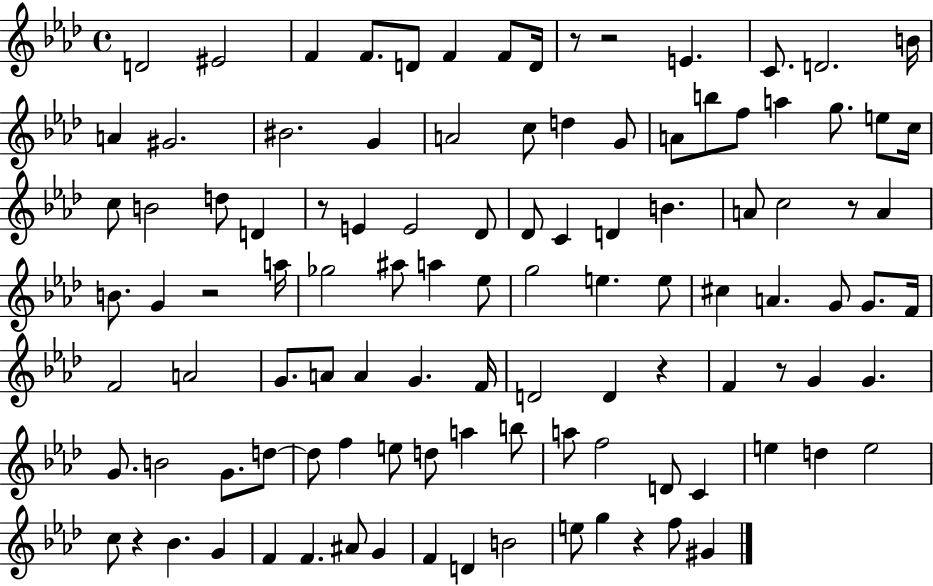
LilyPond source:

{
  \clef treble
  \time 4/4
  \defaultTimeSignature
  \key aes \major
  d'2 eis'2 | f'4 f'8. d'8 f'4 f'8 d'16 | r8 r2 e'4. | c'8. d'2. b'16 | \break a'4 gis'2. | bis'2. g'4 | a'2 c''8 d''4 g'8 | a'8 b''8 f''8 a''4 g''8. e''8 c''16 | \break c''8 b'2 d''8 d'4 | r8 e'4 e'2 des'8 | des'8 c'4 d'4 b'4. | a'8 c''2 r8 a'4 | \break b'8. g'4 r2 a''16 | ges''2 ais''8 a''4 ees''8 | g''2 e''4. e''8 | cis''4 a'4. g'8 g'8. f'16 | \break f'2 a'2 | g'8. a'8 a'4 g'4. f'16 | d'2 d'4 r4 | f'4 r8 g'4 g'4. | \break g'8. b'2 g'8. d''8~ | d''8 f''4 e''8 d''8 a''4 b''8 | a''8 f''2 d'8 c'4 | e''4 d''4 e''2 | \break c''8 r4 bes'4. g'4 | f'4 f'4. ais'8 g'4 | f'4 d'4 b'2 | e''8 g''4 r4 f''8 gis'4 | \break \bar "|."
}